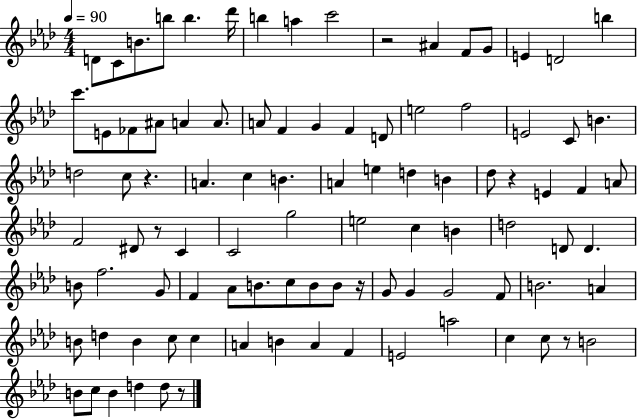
D4/e C4/e B4/e. B5/e B5/q. Db6/s B5/q A5/q C6/h R/h A#4/q F4/e G4/e E4/q D4/h B5/q C6/e. E4/e Fb4/e A#4/e A4/q A4/e. A4/e F4/q G4/q F4/q D4/e E5/h F5/h E4/h C4/e B4/q. D5/h C5/e R/q. A4/q. C5/q B4/q. A4/q E5/q D5/q B4/q Db5/e R/q E4/q F4/q A4/e F4/h D#4/e R/e C4/q C4/h G5/h E5/h C5/q B4/q D5/h D4/e D4/q. B4/e F5/h. G4/e F4/q Ab4/e B4/e. C5/e B4/e B4/e R/s G4/e G4/q G4/h F4/e B4/h. A4/q B4/e D5/q B4/q C5/e C5/q A4/q B4/q A4/q F4/q E4/h A5/h C5/q C5/e R/e B4/h B4/e C5/e B4/q D5/q D5/e R/e